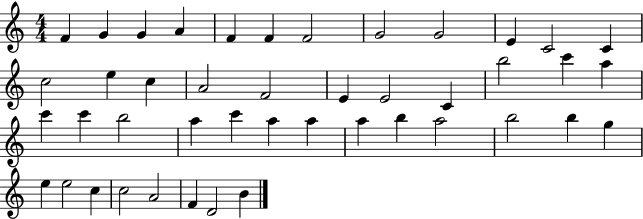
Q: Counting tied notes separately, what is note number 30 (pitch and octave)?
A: A5